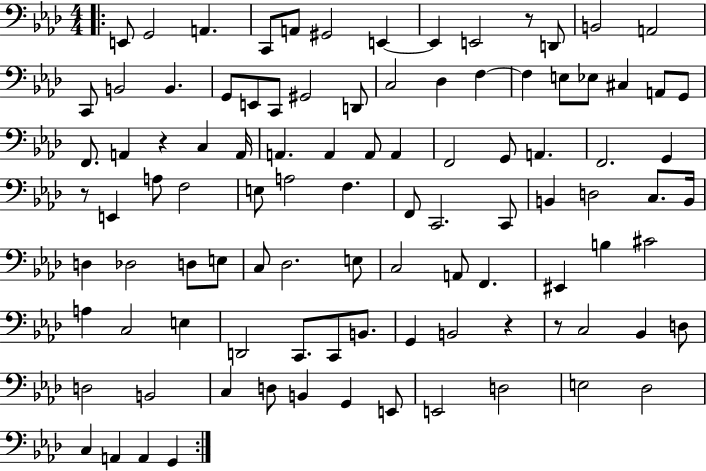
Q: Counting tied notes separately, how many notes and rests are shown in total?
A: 100